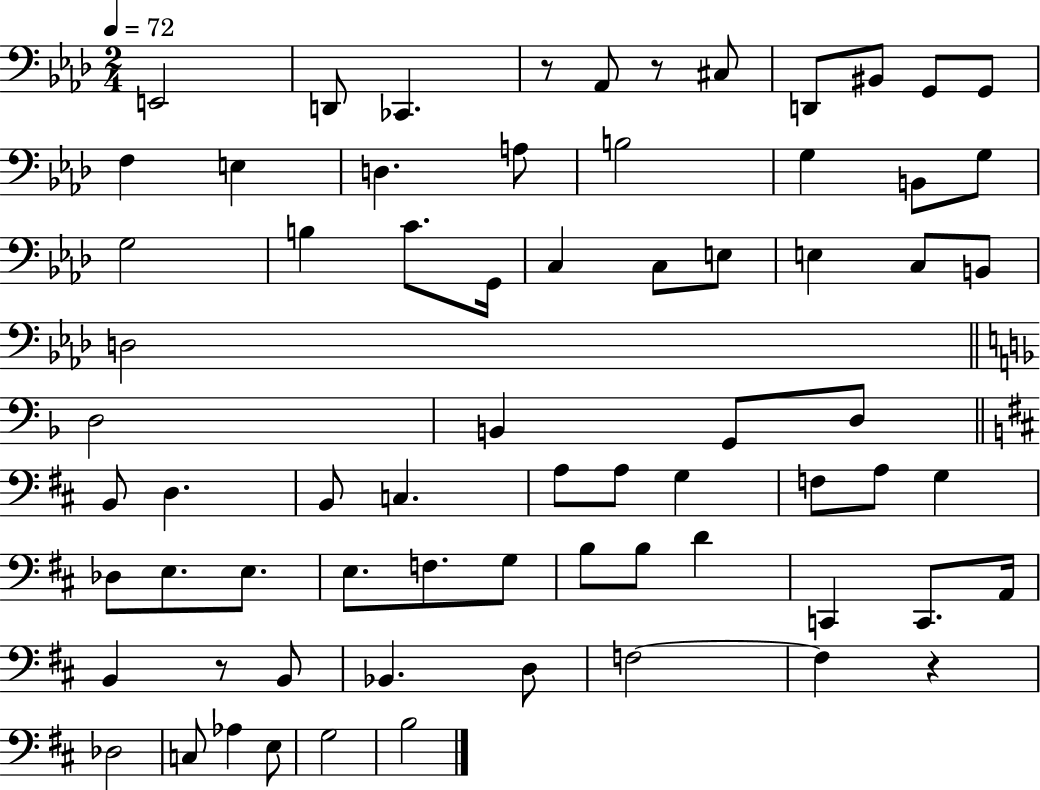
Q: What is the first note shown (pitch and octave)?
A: E2